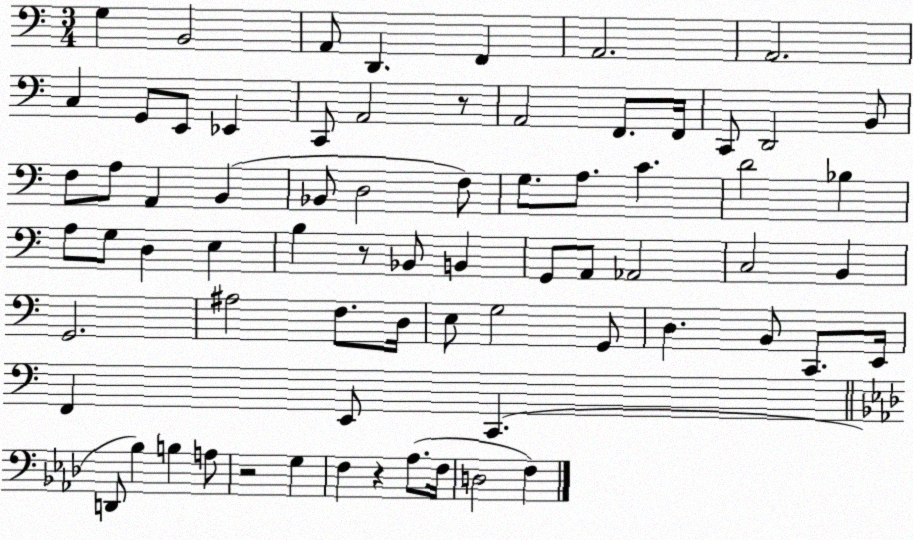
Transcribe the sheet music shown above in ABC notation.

X:1
T:
M:3/4
L:1/8
K:C clef=bass
G,2 B,,4 | A,, D,,3 F,,2 | A,,6 | A,,6 |
C,2 G,, E,, _E,,2 | C,, A,,4 z | A,,4 F,,3/2 F,,/2 | C,, D,,4 B,, |
F, A, A,,2 (B,,2 | _B,, D,4 F,) | G,3/2 A,3/2 C3 | D4 _B,2 |
A, G, D,2 E,2 | B,2 z _B,, =B,,2 | G,, A,, _A,,4 | C,4 B,,2 |
G,,6 | ^A,4 F,3/2 D,/2 | E, G,4 G,, | D,3 B,, C,,3/2 E,,/2 |
F,,2 E,, (C,,3 ||
K:Fm clef=bass
=D,, B,2) =B,2 =A, | z4 G,2 | F,2 z2 (A,3/2 F,/2 | =D,4 F,2) |]